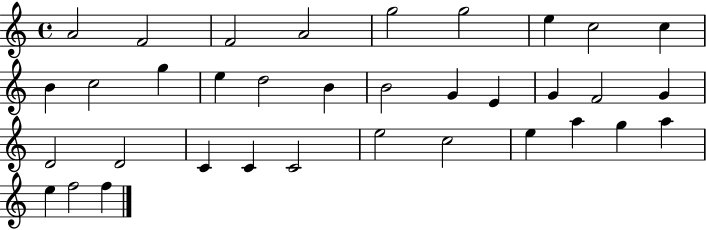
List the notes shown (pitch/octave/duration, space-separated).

A4/h F4/h F4/h A4/h G5/h G5/h E5/q C5/h C5/q B4/q C5/h G5/q E5/q D5/h B4/q B4/h G4/q E4/q G4/q F4/h G4/q D4/h D4/h C4/q C4/q C4/h E5/h C5/h E5/q A5/q G5/q A5/q E5/q F5/h F5/q